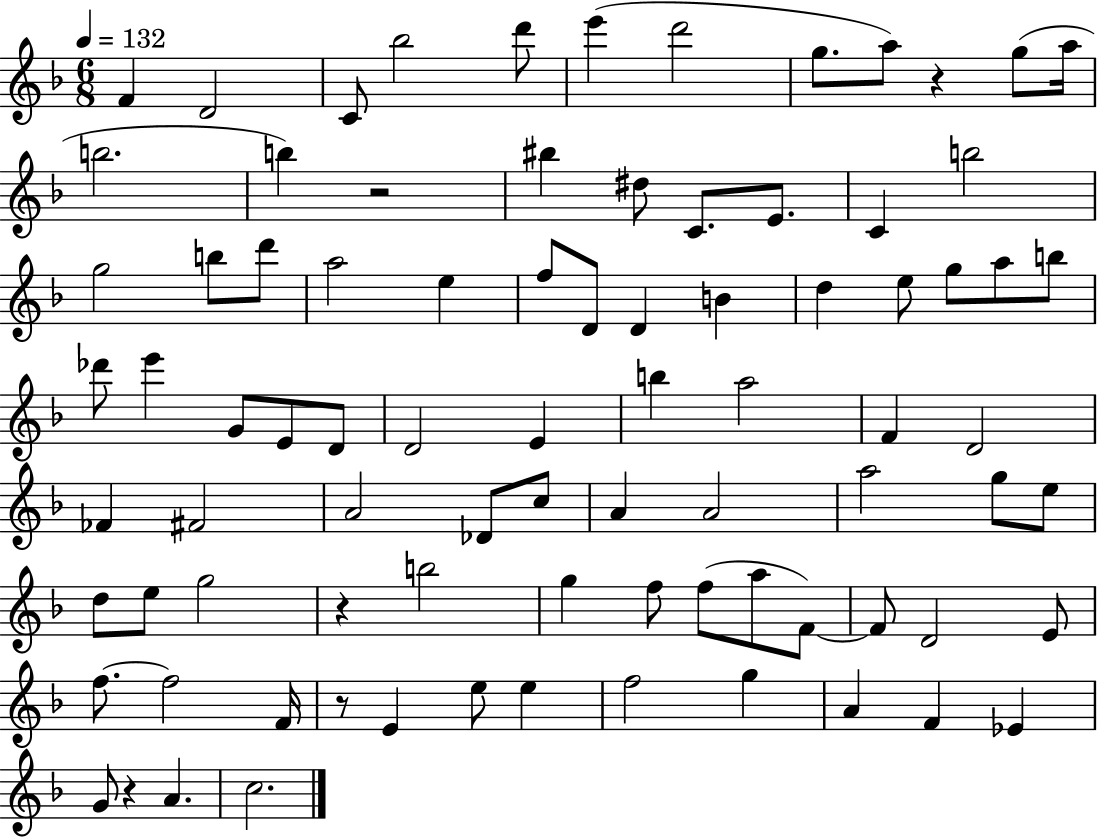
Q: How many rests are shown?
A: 5